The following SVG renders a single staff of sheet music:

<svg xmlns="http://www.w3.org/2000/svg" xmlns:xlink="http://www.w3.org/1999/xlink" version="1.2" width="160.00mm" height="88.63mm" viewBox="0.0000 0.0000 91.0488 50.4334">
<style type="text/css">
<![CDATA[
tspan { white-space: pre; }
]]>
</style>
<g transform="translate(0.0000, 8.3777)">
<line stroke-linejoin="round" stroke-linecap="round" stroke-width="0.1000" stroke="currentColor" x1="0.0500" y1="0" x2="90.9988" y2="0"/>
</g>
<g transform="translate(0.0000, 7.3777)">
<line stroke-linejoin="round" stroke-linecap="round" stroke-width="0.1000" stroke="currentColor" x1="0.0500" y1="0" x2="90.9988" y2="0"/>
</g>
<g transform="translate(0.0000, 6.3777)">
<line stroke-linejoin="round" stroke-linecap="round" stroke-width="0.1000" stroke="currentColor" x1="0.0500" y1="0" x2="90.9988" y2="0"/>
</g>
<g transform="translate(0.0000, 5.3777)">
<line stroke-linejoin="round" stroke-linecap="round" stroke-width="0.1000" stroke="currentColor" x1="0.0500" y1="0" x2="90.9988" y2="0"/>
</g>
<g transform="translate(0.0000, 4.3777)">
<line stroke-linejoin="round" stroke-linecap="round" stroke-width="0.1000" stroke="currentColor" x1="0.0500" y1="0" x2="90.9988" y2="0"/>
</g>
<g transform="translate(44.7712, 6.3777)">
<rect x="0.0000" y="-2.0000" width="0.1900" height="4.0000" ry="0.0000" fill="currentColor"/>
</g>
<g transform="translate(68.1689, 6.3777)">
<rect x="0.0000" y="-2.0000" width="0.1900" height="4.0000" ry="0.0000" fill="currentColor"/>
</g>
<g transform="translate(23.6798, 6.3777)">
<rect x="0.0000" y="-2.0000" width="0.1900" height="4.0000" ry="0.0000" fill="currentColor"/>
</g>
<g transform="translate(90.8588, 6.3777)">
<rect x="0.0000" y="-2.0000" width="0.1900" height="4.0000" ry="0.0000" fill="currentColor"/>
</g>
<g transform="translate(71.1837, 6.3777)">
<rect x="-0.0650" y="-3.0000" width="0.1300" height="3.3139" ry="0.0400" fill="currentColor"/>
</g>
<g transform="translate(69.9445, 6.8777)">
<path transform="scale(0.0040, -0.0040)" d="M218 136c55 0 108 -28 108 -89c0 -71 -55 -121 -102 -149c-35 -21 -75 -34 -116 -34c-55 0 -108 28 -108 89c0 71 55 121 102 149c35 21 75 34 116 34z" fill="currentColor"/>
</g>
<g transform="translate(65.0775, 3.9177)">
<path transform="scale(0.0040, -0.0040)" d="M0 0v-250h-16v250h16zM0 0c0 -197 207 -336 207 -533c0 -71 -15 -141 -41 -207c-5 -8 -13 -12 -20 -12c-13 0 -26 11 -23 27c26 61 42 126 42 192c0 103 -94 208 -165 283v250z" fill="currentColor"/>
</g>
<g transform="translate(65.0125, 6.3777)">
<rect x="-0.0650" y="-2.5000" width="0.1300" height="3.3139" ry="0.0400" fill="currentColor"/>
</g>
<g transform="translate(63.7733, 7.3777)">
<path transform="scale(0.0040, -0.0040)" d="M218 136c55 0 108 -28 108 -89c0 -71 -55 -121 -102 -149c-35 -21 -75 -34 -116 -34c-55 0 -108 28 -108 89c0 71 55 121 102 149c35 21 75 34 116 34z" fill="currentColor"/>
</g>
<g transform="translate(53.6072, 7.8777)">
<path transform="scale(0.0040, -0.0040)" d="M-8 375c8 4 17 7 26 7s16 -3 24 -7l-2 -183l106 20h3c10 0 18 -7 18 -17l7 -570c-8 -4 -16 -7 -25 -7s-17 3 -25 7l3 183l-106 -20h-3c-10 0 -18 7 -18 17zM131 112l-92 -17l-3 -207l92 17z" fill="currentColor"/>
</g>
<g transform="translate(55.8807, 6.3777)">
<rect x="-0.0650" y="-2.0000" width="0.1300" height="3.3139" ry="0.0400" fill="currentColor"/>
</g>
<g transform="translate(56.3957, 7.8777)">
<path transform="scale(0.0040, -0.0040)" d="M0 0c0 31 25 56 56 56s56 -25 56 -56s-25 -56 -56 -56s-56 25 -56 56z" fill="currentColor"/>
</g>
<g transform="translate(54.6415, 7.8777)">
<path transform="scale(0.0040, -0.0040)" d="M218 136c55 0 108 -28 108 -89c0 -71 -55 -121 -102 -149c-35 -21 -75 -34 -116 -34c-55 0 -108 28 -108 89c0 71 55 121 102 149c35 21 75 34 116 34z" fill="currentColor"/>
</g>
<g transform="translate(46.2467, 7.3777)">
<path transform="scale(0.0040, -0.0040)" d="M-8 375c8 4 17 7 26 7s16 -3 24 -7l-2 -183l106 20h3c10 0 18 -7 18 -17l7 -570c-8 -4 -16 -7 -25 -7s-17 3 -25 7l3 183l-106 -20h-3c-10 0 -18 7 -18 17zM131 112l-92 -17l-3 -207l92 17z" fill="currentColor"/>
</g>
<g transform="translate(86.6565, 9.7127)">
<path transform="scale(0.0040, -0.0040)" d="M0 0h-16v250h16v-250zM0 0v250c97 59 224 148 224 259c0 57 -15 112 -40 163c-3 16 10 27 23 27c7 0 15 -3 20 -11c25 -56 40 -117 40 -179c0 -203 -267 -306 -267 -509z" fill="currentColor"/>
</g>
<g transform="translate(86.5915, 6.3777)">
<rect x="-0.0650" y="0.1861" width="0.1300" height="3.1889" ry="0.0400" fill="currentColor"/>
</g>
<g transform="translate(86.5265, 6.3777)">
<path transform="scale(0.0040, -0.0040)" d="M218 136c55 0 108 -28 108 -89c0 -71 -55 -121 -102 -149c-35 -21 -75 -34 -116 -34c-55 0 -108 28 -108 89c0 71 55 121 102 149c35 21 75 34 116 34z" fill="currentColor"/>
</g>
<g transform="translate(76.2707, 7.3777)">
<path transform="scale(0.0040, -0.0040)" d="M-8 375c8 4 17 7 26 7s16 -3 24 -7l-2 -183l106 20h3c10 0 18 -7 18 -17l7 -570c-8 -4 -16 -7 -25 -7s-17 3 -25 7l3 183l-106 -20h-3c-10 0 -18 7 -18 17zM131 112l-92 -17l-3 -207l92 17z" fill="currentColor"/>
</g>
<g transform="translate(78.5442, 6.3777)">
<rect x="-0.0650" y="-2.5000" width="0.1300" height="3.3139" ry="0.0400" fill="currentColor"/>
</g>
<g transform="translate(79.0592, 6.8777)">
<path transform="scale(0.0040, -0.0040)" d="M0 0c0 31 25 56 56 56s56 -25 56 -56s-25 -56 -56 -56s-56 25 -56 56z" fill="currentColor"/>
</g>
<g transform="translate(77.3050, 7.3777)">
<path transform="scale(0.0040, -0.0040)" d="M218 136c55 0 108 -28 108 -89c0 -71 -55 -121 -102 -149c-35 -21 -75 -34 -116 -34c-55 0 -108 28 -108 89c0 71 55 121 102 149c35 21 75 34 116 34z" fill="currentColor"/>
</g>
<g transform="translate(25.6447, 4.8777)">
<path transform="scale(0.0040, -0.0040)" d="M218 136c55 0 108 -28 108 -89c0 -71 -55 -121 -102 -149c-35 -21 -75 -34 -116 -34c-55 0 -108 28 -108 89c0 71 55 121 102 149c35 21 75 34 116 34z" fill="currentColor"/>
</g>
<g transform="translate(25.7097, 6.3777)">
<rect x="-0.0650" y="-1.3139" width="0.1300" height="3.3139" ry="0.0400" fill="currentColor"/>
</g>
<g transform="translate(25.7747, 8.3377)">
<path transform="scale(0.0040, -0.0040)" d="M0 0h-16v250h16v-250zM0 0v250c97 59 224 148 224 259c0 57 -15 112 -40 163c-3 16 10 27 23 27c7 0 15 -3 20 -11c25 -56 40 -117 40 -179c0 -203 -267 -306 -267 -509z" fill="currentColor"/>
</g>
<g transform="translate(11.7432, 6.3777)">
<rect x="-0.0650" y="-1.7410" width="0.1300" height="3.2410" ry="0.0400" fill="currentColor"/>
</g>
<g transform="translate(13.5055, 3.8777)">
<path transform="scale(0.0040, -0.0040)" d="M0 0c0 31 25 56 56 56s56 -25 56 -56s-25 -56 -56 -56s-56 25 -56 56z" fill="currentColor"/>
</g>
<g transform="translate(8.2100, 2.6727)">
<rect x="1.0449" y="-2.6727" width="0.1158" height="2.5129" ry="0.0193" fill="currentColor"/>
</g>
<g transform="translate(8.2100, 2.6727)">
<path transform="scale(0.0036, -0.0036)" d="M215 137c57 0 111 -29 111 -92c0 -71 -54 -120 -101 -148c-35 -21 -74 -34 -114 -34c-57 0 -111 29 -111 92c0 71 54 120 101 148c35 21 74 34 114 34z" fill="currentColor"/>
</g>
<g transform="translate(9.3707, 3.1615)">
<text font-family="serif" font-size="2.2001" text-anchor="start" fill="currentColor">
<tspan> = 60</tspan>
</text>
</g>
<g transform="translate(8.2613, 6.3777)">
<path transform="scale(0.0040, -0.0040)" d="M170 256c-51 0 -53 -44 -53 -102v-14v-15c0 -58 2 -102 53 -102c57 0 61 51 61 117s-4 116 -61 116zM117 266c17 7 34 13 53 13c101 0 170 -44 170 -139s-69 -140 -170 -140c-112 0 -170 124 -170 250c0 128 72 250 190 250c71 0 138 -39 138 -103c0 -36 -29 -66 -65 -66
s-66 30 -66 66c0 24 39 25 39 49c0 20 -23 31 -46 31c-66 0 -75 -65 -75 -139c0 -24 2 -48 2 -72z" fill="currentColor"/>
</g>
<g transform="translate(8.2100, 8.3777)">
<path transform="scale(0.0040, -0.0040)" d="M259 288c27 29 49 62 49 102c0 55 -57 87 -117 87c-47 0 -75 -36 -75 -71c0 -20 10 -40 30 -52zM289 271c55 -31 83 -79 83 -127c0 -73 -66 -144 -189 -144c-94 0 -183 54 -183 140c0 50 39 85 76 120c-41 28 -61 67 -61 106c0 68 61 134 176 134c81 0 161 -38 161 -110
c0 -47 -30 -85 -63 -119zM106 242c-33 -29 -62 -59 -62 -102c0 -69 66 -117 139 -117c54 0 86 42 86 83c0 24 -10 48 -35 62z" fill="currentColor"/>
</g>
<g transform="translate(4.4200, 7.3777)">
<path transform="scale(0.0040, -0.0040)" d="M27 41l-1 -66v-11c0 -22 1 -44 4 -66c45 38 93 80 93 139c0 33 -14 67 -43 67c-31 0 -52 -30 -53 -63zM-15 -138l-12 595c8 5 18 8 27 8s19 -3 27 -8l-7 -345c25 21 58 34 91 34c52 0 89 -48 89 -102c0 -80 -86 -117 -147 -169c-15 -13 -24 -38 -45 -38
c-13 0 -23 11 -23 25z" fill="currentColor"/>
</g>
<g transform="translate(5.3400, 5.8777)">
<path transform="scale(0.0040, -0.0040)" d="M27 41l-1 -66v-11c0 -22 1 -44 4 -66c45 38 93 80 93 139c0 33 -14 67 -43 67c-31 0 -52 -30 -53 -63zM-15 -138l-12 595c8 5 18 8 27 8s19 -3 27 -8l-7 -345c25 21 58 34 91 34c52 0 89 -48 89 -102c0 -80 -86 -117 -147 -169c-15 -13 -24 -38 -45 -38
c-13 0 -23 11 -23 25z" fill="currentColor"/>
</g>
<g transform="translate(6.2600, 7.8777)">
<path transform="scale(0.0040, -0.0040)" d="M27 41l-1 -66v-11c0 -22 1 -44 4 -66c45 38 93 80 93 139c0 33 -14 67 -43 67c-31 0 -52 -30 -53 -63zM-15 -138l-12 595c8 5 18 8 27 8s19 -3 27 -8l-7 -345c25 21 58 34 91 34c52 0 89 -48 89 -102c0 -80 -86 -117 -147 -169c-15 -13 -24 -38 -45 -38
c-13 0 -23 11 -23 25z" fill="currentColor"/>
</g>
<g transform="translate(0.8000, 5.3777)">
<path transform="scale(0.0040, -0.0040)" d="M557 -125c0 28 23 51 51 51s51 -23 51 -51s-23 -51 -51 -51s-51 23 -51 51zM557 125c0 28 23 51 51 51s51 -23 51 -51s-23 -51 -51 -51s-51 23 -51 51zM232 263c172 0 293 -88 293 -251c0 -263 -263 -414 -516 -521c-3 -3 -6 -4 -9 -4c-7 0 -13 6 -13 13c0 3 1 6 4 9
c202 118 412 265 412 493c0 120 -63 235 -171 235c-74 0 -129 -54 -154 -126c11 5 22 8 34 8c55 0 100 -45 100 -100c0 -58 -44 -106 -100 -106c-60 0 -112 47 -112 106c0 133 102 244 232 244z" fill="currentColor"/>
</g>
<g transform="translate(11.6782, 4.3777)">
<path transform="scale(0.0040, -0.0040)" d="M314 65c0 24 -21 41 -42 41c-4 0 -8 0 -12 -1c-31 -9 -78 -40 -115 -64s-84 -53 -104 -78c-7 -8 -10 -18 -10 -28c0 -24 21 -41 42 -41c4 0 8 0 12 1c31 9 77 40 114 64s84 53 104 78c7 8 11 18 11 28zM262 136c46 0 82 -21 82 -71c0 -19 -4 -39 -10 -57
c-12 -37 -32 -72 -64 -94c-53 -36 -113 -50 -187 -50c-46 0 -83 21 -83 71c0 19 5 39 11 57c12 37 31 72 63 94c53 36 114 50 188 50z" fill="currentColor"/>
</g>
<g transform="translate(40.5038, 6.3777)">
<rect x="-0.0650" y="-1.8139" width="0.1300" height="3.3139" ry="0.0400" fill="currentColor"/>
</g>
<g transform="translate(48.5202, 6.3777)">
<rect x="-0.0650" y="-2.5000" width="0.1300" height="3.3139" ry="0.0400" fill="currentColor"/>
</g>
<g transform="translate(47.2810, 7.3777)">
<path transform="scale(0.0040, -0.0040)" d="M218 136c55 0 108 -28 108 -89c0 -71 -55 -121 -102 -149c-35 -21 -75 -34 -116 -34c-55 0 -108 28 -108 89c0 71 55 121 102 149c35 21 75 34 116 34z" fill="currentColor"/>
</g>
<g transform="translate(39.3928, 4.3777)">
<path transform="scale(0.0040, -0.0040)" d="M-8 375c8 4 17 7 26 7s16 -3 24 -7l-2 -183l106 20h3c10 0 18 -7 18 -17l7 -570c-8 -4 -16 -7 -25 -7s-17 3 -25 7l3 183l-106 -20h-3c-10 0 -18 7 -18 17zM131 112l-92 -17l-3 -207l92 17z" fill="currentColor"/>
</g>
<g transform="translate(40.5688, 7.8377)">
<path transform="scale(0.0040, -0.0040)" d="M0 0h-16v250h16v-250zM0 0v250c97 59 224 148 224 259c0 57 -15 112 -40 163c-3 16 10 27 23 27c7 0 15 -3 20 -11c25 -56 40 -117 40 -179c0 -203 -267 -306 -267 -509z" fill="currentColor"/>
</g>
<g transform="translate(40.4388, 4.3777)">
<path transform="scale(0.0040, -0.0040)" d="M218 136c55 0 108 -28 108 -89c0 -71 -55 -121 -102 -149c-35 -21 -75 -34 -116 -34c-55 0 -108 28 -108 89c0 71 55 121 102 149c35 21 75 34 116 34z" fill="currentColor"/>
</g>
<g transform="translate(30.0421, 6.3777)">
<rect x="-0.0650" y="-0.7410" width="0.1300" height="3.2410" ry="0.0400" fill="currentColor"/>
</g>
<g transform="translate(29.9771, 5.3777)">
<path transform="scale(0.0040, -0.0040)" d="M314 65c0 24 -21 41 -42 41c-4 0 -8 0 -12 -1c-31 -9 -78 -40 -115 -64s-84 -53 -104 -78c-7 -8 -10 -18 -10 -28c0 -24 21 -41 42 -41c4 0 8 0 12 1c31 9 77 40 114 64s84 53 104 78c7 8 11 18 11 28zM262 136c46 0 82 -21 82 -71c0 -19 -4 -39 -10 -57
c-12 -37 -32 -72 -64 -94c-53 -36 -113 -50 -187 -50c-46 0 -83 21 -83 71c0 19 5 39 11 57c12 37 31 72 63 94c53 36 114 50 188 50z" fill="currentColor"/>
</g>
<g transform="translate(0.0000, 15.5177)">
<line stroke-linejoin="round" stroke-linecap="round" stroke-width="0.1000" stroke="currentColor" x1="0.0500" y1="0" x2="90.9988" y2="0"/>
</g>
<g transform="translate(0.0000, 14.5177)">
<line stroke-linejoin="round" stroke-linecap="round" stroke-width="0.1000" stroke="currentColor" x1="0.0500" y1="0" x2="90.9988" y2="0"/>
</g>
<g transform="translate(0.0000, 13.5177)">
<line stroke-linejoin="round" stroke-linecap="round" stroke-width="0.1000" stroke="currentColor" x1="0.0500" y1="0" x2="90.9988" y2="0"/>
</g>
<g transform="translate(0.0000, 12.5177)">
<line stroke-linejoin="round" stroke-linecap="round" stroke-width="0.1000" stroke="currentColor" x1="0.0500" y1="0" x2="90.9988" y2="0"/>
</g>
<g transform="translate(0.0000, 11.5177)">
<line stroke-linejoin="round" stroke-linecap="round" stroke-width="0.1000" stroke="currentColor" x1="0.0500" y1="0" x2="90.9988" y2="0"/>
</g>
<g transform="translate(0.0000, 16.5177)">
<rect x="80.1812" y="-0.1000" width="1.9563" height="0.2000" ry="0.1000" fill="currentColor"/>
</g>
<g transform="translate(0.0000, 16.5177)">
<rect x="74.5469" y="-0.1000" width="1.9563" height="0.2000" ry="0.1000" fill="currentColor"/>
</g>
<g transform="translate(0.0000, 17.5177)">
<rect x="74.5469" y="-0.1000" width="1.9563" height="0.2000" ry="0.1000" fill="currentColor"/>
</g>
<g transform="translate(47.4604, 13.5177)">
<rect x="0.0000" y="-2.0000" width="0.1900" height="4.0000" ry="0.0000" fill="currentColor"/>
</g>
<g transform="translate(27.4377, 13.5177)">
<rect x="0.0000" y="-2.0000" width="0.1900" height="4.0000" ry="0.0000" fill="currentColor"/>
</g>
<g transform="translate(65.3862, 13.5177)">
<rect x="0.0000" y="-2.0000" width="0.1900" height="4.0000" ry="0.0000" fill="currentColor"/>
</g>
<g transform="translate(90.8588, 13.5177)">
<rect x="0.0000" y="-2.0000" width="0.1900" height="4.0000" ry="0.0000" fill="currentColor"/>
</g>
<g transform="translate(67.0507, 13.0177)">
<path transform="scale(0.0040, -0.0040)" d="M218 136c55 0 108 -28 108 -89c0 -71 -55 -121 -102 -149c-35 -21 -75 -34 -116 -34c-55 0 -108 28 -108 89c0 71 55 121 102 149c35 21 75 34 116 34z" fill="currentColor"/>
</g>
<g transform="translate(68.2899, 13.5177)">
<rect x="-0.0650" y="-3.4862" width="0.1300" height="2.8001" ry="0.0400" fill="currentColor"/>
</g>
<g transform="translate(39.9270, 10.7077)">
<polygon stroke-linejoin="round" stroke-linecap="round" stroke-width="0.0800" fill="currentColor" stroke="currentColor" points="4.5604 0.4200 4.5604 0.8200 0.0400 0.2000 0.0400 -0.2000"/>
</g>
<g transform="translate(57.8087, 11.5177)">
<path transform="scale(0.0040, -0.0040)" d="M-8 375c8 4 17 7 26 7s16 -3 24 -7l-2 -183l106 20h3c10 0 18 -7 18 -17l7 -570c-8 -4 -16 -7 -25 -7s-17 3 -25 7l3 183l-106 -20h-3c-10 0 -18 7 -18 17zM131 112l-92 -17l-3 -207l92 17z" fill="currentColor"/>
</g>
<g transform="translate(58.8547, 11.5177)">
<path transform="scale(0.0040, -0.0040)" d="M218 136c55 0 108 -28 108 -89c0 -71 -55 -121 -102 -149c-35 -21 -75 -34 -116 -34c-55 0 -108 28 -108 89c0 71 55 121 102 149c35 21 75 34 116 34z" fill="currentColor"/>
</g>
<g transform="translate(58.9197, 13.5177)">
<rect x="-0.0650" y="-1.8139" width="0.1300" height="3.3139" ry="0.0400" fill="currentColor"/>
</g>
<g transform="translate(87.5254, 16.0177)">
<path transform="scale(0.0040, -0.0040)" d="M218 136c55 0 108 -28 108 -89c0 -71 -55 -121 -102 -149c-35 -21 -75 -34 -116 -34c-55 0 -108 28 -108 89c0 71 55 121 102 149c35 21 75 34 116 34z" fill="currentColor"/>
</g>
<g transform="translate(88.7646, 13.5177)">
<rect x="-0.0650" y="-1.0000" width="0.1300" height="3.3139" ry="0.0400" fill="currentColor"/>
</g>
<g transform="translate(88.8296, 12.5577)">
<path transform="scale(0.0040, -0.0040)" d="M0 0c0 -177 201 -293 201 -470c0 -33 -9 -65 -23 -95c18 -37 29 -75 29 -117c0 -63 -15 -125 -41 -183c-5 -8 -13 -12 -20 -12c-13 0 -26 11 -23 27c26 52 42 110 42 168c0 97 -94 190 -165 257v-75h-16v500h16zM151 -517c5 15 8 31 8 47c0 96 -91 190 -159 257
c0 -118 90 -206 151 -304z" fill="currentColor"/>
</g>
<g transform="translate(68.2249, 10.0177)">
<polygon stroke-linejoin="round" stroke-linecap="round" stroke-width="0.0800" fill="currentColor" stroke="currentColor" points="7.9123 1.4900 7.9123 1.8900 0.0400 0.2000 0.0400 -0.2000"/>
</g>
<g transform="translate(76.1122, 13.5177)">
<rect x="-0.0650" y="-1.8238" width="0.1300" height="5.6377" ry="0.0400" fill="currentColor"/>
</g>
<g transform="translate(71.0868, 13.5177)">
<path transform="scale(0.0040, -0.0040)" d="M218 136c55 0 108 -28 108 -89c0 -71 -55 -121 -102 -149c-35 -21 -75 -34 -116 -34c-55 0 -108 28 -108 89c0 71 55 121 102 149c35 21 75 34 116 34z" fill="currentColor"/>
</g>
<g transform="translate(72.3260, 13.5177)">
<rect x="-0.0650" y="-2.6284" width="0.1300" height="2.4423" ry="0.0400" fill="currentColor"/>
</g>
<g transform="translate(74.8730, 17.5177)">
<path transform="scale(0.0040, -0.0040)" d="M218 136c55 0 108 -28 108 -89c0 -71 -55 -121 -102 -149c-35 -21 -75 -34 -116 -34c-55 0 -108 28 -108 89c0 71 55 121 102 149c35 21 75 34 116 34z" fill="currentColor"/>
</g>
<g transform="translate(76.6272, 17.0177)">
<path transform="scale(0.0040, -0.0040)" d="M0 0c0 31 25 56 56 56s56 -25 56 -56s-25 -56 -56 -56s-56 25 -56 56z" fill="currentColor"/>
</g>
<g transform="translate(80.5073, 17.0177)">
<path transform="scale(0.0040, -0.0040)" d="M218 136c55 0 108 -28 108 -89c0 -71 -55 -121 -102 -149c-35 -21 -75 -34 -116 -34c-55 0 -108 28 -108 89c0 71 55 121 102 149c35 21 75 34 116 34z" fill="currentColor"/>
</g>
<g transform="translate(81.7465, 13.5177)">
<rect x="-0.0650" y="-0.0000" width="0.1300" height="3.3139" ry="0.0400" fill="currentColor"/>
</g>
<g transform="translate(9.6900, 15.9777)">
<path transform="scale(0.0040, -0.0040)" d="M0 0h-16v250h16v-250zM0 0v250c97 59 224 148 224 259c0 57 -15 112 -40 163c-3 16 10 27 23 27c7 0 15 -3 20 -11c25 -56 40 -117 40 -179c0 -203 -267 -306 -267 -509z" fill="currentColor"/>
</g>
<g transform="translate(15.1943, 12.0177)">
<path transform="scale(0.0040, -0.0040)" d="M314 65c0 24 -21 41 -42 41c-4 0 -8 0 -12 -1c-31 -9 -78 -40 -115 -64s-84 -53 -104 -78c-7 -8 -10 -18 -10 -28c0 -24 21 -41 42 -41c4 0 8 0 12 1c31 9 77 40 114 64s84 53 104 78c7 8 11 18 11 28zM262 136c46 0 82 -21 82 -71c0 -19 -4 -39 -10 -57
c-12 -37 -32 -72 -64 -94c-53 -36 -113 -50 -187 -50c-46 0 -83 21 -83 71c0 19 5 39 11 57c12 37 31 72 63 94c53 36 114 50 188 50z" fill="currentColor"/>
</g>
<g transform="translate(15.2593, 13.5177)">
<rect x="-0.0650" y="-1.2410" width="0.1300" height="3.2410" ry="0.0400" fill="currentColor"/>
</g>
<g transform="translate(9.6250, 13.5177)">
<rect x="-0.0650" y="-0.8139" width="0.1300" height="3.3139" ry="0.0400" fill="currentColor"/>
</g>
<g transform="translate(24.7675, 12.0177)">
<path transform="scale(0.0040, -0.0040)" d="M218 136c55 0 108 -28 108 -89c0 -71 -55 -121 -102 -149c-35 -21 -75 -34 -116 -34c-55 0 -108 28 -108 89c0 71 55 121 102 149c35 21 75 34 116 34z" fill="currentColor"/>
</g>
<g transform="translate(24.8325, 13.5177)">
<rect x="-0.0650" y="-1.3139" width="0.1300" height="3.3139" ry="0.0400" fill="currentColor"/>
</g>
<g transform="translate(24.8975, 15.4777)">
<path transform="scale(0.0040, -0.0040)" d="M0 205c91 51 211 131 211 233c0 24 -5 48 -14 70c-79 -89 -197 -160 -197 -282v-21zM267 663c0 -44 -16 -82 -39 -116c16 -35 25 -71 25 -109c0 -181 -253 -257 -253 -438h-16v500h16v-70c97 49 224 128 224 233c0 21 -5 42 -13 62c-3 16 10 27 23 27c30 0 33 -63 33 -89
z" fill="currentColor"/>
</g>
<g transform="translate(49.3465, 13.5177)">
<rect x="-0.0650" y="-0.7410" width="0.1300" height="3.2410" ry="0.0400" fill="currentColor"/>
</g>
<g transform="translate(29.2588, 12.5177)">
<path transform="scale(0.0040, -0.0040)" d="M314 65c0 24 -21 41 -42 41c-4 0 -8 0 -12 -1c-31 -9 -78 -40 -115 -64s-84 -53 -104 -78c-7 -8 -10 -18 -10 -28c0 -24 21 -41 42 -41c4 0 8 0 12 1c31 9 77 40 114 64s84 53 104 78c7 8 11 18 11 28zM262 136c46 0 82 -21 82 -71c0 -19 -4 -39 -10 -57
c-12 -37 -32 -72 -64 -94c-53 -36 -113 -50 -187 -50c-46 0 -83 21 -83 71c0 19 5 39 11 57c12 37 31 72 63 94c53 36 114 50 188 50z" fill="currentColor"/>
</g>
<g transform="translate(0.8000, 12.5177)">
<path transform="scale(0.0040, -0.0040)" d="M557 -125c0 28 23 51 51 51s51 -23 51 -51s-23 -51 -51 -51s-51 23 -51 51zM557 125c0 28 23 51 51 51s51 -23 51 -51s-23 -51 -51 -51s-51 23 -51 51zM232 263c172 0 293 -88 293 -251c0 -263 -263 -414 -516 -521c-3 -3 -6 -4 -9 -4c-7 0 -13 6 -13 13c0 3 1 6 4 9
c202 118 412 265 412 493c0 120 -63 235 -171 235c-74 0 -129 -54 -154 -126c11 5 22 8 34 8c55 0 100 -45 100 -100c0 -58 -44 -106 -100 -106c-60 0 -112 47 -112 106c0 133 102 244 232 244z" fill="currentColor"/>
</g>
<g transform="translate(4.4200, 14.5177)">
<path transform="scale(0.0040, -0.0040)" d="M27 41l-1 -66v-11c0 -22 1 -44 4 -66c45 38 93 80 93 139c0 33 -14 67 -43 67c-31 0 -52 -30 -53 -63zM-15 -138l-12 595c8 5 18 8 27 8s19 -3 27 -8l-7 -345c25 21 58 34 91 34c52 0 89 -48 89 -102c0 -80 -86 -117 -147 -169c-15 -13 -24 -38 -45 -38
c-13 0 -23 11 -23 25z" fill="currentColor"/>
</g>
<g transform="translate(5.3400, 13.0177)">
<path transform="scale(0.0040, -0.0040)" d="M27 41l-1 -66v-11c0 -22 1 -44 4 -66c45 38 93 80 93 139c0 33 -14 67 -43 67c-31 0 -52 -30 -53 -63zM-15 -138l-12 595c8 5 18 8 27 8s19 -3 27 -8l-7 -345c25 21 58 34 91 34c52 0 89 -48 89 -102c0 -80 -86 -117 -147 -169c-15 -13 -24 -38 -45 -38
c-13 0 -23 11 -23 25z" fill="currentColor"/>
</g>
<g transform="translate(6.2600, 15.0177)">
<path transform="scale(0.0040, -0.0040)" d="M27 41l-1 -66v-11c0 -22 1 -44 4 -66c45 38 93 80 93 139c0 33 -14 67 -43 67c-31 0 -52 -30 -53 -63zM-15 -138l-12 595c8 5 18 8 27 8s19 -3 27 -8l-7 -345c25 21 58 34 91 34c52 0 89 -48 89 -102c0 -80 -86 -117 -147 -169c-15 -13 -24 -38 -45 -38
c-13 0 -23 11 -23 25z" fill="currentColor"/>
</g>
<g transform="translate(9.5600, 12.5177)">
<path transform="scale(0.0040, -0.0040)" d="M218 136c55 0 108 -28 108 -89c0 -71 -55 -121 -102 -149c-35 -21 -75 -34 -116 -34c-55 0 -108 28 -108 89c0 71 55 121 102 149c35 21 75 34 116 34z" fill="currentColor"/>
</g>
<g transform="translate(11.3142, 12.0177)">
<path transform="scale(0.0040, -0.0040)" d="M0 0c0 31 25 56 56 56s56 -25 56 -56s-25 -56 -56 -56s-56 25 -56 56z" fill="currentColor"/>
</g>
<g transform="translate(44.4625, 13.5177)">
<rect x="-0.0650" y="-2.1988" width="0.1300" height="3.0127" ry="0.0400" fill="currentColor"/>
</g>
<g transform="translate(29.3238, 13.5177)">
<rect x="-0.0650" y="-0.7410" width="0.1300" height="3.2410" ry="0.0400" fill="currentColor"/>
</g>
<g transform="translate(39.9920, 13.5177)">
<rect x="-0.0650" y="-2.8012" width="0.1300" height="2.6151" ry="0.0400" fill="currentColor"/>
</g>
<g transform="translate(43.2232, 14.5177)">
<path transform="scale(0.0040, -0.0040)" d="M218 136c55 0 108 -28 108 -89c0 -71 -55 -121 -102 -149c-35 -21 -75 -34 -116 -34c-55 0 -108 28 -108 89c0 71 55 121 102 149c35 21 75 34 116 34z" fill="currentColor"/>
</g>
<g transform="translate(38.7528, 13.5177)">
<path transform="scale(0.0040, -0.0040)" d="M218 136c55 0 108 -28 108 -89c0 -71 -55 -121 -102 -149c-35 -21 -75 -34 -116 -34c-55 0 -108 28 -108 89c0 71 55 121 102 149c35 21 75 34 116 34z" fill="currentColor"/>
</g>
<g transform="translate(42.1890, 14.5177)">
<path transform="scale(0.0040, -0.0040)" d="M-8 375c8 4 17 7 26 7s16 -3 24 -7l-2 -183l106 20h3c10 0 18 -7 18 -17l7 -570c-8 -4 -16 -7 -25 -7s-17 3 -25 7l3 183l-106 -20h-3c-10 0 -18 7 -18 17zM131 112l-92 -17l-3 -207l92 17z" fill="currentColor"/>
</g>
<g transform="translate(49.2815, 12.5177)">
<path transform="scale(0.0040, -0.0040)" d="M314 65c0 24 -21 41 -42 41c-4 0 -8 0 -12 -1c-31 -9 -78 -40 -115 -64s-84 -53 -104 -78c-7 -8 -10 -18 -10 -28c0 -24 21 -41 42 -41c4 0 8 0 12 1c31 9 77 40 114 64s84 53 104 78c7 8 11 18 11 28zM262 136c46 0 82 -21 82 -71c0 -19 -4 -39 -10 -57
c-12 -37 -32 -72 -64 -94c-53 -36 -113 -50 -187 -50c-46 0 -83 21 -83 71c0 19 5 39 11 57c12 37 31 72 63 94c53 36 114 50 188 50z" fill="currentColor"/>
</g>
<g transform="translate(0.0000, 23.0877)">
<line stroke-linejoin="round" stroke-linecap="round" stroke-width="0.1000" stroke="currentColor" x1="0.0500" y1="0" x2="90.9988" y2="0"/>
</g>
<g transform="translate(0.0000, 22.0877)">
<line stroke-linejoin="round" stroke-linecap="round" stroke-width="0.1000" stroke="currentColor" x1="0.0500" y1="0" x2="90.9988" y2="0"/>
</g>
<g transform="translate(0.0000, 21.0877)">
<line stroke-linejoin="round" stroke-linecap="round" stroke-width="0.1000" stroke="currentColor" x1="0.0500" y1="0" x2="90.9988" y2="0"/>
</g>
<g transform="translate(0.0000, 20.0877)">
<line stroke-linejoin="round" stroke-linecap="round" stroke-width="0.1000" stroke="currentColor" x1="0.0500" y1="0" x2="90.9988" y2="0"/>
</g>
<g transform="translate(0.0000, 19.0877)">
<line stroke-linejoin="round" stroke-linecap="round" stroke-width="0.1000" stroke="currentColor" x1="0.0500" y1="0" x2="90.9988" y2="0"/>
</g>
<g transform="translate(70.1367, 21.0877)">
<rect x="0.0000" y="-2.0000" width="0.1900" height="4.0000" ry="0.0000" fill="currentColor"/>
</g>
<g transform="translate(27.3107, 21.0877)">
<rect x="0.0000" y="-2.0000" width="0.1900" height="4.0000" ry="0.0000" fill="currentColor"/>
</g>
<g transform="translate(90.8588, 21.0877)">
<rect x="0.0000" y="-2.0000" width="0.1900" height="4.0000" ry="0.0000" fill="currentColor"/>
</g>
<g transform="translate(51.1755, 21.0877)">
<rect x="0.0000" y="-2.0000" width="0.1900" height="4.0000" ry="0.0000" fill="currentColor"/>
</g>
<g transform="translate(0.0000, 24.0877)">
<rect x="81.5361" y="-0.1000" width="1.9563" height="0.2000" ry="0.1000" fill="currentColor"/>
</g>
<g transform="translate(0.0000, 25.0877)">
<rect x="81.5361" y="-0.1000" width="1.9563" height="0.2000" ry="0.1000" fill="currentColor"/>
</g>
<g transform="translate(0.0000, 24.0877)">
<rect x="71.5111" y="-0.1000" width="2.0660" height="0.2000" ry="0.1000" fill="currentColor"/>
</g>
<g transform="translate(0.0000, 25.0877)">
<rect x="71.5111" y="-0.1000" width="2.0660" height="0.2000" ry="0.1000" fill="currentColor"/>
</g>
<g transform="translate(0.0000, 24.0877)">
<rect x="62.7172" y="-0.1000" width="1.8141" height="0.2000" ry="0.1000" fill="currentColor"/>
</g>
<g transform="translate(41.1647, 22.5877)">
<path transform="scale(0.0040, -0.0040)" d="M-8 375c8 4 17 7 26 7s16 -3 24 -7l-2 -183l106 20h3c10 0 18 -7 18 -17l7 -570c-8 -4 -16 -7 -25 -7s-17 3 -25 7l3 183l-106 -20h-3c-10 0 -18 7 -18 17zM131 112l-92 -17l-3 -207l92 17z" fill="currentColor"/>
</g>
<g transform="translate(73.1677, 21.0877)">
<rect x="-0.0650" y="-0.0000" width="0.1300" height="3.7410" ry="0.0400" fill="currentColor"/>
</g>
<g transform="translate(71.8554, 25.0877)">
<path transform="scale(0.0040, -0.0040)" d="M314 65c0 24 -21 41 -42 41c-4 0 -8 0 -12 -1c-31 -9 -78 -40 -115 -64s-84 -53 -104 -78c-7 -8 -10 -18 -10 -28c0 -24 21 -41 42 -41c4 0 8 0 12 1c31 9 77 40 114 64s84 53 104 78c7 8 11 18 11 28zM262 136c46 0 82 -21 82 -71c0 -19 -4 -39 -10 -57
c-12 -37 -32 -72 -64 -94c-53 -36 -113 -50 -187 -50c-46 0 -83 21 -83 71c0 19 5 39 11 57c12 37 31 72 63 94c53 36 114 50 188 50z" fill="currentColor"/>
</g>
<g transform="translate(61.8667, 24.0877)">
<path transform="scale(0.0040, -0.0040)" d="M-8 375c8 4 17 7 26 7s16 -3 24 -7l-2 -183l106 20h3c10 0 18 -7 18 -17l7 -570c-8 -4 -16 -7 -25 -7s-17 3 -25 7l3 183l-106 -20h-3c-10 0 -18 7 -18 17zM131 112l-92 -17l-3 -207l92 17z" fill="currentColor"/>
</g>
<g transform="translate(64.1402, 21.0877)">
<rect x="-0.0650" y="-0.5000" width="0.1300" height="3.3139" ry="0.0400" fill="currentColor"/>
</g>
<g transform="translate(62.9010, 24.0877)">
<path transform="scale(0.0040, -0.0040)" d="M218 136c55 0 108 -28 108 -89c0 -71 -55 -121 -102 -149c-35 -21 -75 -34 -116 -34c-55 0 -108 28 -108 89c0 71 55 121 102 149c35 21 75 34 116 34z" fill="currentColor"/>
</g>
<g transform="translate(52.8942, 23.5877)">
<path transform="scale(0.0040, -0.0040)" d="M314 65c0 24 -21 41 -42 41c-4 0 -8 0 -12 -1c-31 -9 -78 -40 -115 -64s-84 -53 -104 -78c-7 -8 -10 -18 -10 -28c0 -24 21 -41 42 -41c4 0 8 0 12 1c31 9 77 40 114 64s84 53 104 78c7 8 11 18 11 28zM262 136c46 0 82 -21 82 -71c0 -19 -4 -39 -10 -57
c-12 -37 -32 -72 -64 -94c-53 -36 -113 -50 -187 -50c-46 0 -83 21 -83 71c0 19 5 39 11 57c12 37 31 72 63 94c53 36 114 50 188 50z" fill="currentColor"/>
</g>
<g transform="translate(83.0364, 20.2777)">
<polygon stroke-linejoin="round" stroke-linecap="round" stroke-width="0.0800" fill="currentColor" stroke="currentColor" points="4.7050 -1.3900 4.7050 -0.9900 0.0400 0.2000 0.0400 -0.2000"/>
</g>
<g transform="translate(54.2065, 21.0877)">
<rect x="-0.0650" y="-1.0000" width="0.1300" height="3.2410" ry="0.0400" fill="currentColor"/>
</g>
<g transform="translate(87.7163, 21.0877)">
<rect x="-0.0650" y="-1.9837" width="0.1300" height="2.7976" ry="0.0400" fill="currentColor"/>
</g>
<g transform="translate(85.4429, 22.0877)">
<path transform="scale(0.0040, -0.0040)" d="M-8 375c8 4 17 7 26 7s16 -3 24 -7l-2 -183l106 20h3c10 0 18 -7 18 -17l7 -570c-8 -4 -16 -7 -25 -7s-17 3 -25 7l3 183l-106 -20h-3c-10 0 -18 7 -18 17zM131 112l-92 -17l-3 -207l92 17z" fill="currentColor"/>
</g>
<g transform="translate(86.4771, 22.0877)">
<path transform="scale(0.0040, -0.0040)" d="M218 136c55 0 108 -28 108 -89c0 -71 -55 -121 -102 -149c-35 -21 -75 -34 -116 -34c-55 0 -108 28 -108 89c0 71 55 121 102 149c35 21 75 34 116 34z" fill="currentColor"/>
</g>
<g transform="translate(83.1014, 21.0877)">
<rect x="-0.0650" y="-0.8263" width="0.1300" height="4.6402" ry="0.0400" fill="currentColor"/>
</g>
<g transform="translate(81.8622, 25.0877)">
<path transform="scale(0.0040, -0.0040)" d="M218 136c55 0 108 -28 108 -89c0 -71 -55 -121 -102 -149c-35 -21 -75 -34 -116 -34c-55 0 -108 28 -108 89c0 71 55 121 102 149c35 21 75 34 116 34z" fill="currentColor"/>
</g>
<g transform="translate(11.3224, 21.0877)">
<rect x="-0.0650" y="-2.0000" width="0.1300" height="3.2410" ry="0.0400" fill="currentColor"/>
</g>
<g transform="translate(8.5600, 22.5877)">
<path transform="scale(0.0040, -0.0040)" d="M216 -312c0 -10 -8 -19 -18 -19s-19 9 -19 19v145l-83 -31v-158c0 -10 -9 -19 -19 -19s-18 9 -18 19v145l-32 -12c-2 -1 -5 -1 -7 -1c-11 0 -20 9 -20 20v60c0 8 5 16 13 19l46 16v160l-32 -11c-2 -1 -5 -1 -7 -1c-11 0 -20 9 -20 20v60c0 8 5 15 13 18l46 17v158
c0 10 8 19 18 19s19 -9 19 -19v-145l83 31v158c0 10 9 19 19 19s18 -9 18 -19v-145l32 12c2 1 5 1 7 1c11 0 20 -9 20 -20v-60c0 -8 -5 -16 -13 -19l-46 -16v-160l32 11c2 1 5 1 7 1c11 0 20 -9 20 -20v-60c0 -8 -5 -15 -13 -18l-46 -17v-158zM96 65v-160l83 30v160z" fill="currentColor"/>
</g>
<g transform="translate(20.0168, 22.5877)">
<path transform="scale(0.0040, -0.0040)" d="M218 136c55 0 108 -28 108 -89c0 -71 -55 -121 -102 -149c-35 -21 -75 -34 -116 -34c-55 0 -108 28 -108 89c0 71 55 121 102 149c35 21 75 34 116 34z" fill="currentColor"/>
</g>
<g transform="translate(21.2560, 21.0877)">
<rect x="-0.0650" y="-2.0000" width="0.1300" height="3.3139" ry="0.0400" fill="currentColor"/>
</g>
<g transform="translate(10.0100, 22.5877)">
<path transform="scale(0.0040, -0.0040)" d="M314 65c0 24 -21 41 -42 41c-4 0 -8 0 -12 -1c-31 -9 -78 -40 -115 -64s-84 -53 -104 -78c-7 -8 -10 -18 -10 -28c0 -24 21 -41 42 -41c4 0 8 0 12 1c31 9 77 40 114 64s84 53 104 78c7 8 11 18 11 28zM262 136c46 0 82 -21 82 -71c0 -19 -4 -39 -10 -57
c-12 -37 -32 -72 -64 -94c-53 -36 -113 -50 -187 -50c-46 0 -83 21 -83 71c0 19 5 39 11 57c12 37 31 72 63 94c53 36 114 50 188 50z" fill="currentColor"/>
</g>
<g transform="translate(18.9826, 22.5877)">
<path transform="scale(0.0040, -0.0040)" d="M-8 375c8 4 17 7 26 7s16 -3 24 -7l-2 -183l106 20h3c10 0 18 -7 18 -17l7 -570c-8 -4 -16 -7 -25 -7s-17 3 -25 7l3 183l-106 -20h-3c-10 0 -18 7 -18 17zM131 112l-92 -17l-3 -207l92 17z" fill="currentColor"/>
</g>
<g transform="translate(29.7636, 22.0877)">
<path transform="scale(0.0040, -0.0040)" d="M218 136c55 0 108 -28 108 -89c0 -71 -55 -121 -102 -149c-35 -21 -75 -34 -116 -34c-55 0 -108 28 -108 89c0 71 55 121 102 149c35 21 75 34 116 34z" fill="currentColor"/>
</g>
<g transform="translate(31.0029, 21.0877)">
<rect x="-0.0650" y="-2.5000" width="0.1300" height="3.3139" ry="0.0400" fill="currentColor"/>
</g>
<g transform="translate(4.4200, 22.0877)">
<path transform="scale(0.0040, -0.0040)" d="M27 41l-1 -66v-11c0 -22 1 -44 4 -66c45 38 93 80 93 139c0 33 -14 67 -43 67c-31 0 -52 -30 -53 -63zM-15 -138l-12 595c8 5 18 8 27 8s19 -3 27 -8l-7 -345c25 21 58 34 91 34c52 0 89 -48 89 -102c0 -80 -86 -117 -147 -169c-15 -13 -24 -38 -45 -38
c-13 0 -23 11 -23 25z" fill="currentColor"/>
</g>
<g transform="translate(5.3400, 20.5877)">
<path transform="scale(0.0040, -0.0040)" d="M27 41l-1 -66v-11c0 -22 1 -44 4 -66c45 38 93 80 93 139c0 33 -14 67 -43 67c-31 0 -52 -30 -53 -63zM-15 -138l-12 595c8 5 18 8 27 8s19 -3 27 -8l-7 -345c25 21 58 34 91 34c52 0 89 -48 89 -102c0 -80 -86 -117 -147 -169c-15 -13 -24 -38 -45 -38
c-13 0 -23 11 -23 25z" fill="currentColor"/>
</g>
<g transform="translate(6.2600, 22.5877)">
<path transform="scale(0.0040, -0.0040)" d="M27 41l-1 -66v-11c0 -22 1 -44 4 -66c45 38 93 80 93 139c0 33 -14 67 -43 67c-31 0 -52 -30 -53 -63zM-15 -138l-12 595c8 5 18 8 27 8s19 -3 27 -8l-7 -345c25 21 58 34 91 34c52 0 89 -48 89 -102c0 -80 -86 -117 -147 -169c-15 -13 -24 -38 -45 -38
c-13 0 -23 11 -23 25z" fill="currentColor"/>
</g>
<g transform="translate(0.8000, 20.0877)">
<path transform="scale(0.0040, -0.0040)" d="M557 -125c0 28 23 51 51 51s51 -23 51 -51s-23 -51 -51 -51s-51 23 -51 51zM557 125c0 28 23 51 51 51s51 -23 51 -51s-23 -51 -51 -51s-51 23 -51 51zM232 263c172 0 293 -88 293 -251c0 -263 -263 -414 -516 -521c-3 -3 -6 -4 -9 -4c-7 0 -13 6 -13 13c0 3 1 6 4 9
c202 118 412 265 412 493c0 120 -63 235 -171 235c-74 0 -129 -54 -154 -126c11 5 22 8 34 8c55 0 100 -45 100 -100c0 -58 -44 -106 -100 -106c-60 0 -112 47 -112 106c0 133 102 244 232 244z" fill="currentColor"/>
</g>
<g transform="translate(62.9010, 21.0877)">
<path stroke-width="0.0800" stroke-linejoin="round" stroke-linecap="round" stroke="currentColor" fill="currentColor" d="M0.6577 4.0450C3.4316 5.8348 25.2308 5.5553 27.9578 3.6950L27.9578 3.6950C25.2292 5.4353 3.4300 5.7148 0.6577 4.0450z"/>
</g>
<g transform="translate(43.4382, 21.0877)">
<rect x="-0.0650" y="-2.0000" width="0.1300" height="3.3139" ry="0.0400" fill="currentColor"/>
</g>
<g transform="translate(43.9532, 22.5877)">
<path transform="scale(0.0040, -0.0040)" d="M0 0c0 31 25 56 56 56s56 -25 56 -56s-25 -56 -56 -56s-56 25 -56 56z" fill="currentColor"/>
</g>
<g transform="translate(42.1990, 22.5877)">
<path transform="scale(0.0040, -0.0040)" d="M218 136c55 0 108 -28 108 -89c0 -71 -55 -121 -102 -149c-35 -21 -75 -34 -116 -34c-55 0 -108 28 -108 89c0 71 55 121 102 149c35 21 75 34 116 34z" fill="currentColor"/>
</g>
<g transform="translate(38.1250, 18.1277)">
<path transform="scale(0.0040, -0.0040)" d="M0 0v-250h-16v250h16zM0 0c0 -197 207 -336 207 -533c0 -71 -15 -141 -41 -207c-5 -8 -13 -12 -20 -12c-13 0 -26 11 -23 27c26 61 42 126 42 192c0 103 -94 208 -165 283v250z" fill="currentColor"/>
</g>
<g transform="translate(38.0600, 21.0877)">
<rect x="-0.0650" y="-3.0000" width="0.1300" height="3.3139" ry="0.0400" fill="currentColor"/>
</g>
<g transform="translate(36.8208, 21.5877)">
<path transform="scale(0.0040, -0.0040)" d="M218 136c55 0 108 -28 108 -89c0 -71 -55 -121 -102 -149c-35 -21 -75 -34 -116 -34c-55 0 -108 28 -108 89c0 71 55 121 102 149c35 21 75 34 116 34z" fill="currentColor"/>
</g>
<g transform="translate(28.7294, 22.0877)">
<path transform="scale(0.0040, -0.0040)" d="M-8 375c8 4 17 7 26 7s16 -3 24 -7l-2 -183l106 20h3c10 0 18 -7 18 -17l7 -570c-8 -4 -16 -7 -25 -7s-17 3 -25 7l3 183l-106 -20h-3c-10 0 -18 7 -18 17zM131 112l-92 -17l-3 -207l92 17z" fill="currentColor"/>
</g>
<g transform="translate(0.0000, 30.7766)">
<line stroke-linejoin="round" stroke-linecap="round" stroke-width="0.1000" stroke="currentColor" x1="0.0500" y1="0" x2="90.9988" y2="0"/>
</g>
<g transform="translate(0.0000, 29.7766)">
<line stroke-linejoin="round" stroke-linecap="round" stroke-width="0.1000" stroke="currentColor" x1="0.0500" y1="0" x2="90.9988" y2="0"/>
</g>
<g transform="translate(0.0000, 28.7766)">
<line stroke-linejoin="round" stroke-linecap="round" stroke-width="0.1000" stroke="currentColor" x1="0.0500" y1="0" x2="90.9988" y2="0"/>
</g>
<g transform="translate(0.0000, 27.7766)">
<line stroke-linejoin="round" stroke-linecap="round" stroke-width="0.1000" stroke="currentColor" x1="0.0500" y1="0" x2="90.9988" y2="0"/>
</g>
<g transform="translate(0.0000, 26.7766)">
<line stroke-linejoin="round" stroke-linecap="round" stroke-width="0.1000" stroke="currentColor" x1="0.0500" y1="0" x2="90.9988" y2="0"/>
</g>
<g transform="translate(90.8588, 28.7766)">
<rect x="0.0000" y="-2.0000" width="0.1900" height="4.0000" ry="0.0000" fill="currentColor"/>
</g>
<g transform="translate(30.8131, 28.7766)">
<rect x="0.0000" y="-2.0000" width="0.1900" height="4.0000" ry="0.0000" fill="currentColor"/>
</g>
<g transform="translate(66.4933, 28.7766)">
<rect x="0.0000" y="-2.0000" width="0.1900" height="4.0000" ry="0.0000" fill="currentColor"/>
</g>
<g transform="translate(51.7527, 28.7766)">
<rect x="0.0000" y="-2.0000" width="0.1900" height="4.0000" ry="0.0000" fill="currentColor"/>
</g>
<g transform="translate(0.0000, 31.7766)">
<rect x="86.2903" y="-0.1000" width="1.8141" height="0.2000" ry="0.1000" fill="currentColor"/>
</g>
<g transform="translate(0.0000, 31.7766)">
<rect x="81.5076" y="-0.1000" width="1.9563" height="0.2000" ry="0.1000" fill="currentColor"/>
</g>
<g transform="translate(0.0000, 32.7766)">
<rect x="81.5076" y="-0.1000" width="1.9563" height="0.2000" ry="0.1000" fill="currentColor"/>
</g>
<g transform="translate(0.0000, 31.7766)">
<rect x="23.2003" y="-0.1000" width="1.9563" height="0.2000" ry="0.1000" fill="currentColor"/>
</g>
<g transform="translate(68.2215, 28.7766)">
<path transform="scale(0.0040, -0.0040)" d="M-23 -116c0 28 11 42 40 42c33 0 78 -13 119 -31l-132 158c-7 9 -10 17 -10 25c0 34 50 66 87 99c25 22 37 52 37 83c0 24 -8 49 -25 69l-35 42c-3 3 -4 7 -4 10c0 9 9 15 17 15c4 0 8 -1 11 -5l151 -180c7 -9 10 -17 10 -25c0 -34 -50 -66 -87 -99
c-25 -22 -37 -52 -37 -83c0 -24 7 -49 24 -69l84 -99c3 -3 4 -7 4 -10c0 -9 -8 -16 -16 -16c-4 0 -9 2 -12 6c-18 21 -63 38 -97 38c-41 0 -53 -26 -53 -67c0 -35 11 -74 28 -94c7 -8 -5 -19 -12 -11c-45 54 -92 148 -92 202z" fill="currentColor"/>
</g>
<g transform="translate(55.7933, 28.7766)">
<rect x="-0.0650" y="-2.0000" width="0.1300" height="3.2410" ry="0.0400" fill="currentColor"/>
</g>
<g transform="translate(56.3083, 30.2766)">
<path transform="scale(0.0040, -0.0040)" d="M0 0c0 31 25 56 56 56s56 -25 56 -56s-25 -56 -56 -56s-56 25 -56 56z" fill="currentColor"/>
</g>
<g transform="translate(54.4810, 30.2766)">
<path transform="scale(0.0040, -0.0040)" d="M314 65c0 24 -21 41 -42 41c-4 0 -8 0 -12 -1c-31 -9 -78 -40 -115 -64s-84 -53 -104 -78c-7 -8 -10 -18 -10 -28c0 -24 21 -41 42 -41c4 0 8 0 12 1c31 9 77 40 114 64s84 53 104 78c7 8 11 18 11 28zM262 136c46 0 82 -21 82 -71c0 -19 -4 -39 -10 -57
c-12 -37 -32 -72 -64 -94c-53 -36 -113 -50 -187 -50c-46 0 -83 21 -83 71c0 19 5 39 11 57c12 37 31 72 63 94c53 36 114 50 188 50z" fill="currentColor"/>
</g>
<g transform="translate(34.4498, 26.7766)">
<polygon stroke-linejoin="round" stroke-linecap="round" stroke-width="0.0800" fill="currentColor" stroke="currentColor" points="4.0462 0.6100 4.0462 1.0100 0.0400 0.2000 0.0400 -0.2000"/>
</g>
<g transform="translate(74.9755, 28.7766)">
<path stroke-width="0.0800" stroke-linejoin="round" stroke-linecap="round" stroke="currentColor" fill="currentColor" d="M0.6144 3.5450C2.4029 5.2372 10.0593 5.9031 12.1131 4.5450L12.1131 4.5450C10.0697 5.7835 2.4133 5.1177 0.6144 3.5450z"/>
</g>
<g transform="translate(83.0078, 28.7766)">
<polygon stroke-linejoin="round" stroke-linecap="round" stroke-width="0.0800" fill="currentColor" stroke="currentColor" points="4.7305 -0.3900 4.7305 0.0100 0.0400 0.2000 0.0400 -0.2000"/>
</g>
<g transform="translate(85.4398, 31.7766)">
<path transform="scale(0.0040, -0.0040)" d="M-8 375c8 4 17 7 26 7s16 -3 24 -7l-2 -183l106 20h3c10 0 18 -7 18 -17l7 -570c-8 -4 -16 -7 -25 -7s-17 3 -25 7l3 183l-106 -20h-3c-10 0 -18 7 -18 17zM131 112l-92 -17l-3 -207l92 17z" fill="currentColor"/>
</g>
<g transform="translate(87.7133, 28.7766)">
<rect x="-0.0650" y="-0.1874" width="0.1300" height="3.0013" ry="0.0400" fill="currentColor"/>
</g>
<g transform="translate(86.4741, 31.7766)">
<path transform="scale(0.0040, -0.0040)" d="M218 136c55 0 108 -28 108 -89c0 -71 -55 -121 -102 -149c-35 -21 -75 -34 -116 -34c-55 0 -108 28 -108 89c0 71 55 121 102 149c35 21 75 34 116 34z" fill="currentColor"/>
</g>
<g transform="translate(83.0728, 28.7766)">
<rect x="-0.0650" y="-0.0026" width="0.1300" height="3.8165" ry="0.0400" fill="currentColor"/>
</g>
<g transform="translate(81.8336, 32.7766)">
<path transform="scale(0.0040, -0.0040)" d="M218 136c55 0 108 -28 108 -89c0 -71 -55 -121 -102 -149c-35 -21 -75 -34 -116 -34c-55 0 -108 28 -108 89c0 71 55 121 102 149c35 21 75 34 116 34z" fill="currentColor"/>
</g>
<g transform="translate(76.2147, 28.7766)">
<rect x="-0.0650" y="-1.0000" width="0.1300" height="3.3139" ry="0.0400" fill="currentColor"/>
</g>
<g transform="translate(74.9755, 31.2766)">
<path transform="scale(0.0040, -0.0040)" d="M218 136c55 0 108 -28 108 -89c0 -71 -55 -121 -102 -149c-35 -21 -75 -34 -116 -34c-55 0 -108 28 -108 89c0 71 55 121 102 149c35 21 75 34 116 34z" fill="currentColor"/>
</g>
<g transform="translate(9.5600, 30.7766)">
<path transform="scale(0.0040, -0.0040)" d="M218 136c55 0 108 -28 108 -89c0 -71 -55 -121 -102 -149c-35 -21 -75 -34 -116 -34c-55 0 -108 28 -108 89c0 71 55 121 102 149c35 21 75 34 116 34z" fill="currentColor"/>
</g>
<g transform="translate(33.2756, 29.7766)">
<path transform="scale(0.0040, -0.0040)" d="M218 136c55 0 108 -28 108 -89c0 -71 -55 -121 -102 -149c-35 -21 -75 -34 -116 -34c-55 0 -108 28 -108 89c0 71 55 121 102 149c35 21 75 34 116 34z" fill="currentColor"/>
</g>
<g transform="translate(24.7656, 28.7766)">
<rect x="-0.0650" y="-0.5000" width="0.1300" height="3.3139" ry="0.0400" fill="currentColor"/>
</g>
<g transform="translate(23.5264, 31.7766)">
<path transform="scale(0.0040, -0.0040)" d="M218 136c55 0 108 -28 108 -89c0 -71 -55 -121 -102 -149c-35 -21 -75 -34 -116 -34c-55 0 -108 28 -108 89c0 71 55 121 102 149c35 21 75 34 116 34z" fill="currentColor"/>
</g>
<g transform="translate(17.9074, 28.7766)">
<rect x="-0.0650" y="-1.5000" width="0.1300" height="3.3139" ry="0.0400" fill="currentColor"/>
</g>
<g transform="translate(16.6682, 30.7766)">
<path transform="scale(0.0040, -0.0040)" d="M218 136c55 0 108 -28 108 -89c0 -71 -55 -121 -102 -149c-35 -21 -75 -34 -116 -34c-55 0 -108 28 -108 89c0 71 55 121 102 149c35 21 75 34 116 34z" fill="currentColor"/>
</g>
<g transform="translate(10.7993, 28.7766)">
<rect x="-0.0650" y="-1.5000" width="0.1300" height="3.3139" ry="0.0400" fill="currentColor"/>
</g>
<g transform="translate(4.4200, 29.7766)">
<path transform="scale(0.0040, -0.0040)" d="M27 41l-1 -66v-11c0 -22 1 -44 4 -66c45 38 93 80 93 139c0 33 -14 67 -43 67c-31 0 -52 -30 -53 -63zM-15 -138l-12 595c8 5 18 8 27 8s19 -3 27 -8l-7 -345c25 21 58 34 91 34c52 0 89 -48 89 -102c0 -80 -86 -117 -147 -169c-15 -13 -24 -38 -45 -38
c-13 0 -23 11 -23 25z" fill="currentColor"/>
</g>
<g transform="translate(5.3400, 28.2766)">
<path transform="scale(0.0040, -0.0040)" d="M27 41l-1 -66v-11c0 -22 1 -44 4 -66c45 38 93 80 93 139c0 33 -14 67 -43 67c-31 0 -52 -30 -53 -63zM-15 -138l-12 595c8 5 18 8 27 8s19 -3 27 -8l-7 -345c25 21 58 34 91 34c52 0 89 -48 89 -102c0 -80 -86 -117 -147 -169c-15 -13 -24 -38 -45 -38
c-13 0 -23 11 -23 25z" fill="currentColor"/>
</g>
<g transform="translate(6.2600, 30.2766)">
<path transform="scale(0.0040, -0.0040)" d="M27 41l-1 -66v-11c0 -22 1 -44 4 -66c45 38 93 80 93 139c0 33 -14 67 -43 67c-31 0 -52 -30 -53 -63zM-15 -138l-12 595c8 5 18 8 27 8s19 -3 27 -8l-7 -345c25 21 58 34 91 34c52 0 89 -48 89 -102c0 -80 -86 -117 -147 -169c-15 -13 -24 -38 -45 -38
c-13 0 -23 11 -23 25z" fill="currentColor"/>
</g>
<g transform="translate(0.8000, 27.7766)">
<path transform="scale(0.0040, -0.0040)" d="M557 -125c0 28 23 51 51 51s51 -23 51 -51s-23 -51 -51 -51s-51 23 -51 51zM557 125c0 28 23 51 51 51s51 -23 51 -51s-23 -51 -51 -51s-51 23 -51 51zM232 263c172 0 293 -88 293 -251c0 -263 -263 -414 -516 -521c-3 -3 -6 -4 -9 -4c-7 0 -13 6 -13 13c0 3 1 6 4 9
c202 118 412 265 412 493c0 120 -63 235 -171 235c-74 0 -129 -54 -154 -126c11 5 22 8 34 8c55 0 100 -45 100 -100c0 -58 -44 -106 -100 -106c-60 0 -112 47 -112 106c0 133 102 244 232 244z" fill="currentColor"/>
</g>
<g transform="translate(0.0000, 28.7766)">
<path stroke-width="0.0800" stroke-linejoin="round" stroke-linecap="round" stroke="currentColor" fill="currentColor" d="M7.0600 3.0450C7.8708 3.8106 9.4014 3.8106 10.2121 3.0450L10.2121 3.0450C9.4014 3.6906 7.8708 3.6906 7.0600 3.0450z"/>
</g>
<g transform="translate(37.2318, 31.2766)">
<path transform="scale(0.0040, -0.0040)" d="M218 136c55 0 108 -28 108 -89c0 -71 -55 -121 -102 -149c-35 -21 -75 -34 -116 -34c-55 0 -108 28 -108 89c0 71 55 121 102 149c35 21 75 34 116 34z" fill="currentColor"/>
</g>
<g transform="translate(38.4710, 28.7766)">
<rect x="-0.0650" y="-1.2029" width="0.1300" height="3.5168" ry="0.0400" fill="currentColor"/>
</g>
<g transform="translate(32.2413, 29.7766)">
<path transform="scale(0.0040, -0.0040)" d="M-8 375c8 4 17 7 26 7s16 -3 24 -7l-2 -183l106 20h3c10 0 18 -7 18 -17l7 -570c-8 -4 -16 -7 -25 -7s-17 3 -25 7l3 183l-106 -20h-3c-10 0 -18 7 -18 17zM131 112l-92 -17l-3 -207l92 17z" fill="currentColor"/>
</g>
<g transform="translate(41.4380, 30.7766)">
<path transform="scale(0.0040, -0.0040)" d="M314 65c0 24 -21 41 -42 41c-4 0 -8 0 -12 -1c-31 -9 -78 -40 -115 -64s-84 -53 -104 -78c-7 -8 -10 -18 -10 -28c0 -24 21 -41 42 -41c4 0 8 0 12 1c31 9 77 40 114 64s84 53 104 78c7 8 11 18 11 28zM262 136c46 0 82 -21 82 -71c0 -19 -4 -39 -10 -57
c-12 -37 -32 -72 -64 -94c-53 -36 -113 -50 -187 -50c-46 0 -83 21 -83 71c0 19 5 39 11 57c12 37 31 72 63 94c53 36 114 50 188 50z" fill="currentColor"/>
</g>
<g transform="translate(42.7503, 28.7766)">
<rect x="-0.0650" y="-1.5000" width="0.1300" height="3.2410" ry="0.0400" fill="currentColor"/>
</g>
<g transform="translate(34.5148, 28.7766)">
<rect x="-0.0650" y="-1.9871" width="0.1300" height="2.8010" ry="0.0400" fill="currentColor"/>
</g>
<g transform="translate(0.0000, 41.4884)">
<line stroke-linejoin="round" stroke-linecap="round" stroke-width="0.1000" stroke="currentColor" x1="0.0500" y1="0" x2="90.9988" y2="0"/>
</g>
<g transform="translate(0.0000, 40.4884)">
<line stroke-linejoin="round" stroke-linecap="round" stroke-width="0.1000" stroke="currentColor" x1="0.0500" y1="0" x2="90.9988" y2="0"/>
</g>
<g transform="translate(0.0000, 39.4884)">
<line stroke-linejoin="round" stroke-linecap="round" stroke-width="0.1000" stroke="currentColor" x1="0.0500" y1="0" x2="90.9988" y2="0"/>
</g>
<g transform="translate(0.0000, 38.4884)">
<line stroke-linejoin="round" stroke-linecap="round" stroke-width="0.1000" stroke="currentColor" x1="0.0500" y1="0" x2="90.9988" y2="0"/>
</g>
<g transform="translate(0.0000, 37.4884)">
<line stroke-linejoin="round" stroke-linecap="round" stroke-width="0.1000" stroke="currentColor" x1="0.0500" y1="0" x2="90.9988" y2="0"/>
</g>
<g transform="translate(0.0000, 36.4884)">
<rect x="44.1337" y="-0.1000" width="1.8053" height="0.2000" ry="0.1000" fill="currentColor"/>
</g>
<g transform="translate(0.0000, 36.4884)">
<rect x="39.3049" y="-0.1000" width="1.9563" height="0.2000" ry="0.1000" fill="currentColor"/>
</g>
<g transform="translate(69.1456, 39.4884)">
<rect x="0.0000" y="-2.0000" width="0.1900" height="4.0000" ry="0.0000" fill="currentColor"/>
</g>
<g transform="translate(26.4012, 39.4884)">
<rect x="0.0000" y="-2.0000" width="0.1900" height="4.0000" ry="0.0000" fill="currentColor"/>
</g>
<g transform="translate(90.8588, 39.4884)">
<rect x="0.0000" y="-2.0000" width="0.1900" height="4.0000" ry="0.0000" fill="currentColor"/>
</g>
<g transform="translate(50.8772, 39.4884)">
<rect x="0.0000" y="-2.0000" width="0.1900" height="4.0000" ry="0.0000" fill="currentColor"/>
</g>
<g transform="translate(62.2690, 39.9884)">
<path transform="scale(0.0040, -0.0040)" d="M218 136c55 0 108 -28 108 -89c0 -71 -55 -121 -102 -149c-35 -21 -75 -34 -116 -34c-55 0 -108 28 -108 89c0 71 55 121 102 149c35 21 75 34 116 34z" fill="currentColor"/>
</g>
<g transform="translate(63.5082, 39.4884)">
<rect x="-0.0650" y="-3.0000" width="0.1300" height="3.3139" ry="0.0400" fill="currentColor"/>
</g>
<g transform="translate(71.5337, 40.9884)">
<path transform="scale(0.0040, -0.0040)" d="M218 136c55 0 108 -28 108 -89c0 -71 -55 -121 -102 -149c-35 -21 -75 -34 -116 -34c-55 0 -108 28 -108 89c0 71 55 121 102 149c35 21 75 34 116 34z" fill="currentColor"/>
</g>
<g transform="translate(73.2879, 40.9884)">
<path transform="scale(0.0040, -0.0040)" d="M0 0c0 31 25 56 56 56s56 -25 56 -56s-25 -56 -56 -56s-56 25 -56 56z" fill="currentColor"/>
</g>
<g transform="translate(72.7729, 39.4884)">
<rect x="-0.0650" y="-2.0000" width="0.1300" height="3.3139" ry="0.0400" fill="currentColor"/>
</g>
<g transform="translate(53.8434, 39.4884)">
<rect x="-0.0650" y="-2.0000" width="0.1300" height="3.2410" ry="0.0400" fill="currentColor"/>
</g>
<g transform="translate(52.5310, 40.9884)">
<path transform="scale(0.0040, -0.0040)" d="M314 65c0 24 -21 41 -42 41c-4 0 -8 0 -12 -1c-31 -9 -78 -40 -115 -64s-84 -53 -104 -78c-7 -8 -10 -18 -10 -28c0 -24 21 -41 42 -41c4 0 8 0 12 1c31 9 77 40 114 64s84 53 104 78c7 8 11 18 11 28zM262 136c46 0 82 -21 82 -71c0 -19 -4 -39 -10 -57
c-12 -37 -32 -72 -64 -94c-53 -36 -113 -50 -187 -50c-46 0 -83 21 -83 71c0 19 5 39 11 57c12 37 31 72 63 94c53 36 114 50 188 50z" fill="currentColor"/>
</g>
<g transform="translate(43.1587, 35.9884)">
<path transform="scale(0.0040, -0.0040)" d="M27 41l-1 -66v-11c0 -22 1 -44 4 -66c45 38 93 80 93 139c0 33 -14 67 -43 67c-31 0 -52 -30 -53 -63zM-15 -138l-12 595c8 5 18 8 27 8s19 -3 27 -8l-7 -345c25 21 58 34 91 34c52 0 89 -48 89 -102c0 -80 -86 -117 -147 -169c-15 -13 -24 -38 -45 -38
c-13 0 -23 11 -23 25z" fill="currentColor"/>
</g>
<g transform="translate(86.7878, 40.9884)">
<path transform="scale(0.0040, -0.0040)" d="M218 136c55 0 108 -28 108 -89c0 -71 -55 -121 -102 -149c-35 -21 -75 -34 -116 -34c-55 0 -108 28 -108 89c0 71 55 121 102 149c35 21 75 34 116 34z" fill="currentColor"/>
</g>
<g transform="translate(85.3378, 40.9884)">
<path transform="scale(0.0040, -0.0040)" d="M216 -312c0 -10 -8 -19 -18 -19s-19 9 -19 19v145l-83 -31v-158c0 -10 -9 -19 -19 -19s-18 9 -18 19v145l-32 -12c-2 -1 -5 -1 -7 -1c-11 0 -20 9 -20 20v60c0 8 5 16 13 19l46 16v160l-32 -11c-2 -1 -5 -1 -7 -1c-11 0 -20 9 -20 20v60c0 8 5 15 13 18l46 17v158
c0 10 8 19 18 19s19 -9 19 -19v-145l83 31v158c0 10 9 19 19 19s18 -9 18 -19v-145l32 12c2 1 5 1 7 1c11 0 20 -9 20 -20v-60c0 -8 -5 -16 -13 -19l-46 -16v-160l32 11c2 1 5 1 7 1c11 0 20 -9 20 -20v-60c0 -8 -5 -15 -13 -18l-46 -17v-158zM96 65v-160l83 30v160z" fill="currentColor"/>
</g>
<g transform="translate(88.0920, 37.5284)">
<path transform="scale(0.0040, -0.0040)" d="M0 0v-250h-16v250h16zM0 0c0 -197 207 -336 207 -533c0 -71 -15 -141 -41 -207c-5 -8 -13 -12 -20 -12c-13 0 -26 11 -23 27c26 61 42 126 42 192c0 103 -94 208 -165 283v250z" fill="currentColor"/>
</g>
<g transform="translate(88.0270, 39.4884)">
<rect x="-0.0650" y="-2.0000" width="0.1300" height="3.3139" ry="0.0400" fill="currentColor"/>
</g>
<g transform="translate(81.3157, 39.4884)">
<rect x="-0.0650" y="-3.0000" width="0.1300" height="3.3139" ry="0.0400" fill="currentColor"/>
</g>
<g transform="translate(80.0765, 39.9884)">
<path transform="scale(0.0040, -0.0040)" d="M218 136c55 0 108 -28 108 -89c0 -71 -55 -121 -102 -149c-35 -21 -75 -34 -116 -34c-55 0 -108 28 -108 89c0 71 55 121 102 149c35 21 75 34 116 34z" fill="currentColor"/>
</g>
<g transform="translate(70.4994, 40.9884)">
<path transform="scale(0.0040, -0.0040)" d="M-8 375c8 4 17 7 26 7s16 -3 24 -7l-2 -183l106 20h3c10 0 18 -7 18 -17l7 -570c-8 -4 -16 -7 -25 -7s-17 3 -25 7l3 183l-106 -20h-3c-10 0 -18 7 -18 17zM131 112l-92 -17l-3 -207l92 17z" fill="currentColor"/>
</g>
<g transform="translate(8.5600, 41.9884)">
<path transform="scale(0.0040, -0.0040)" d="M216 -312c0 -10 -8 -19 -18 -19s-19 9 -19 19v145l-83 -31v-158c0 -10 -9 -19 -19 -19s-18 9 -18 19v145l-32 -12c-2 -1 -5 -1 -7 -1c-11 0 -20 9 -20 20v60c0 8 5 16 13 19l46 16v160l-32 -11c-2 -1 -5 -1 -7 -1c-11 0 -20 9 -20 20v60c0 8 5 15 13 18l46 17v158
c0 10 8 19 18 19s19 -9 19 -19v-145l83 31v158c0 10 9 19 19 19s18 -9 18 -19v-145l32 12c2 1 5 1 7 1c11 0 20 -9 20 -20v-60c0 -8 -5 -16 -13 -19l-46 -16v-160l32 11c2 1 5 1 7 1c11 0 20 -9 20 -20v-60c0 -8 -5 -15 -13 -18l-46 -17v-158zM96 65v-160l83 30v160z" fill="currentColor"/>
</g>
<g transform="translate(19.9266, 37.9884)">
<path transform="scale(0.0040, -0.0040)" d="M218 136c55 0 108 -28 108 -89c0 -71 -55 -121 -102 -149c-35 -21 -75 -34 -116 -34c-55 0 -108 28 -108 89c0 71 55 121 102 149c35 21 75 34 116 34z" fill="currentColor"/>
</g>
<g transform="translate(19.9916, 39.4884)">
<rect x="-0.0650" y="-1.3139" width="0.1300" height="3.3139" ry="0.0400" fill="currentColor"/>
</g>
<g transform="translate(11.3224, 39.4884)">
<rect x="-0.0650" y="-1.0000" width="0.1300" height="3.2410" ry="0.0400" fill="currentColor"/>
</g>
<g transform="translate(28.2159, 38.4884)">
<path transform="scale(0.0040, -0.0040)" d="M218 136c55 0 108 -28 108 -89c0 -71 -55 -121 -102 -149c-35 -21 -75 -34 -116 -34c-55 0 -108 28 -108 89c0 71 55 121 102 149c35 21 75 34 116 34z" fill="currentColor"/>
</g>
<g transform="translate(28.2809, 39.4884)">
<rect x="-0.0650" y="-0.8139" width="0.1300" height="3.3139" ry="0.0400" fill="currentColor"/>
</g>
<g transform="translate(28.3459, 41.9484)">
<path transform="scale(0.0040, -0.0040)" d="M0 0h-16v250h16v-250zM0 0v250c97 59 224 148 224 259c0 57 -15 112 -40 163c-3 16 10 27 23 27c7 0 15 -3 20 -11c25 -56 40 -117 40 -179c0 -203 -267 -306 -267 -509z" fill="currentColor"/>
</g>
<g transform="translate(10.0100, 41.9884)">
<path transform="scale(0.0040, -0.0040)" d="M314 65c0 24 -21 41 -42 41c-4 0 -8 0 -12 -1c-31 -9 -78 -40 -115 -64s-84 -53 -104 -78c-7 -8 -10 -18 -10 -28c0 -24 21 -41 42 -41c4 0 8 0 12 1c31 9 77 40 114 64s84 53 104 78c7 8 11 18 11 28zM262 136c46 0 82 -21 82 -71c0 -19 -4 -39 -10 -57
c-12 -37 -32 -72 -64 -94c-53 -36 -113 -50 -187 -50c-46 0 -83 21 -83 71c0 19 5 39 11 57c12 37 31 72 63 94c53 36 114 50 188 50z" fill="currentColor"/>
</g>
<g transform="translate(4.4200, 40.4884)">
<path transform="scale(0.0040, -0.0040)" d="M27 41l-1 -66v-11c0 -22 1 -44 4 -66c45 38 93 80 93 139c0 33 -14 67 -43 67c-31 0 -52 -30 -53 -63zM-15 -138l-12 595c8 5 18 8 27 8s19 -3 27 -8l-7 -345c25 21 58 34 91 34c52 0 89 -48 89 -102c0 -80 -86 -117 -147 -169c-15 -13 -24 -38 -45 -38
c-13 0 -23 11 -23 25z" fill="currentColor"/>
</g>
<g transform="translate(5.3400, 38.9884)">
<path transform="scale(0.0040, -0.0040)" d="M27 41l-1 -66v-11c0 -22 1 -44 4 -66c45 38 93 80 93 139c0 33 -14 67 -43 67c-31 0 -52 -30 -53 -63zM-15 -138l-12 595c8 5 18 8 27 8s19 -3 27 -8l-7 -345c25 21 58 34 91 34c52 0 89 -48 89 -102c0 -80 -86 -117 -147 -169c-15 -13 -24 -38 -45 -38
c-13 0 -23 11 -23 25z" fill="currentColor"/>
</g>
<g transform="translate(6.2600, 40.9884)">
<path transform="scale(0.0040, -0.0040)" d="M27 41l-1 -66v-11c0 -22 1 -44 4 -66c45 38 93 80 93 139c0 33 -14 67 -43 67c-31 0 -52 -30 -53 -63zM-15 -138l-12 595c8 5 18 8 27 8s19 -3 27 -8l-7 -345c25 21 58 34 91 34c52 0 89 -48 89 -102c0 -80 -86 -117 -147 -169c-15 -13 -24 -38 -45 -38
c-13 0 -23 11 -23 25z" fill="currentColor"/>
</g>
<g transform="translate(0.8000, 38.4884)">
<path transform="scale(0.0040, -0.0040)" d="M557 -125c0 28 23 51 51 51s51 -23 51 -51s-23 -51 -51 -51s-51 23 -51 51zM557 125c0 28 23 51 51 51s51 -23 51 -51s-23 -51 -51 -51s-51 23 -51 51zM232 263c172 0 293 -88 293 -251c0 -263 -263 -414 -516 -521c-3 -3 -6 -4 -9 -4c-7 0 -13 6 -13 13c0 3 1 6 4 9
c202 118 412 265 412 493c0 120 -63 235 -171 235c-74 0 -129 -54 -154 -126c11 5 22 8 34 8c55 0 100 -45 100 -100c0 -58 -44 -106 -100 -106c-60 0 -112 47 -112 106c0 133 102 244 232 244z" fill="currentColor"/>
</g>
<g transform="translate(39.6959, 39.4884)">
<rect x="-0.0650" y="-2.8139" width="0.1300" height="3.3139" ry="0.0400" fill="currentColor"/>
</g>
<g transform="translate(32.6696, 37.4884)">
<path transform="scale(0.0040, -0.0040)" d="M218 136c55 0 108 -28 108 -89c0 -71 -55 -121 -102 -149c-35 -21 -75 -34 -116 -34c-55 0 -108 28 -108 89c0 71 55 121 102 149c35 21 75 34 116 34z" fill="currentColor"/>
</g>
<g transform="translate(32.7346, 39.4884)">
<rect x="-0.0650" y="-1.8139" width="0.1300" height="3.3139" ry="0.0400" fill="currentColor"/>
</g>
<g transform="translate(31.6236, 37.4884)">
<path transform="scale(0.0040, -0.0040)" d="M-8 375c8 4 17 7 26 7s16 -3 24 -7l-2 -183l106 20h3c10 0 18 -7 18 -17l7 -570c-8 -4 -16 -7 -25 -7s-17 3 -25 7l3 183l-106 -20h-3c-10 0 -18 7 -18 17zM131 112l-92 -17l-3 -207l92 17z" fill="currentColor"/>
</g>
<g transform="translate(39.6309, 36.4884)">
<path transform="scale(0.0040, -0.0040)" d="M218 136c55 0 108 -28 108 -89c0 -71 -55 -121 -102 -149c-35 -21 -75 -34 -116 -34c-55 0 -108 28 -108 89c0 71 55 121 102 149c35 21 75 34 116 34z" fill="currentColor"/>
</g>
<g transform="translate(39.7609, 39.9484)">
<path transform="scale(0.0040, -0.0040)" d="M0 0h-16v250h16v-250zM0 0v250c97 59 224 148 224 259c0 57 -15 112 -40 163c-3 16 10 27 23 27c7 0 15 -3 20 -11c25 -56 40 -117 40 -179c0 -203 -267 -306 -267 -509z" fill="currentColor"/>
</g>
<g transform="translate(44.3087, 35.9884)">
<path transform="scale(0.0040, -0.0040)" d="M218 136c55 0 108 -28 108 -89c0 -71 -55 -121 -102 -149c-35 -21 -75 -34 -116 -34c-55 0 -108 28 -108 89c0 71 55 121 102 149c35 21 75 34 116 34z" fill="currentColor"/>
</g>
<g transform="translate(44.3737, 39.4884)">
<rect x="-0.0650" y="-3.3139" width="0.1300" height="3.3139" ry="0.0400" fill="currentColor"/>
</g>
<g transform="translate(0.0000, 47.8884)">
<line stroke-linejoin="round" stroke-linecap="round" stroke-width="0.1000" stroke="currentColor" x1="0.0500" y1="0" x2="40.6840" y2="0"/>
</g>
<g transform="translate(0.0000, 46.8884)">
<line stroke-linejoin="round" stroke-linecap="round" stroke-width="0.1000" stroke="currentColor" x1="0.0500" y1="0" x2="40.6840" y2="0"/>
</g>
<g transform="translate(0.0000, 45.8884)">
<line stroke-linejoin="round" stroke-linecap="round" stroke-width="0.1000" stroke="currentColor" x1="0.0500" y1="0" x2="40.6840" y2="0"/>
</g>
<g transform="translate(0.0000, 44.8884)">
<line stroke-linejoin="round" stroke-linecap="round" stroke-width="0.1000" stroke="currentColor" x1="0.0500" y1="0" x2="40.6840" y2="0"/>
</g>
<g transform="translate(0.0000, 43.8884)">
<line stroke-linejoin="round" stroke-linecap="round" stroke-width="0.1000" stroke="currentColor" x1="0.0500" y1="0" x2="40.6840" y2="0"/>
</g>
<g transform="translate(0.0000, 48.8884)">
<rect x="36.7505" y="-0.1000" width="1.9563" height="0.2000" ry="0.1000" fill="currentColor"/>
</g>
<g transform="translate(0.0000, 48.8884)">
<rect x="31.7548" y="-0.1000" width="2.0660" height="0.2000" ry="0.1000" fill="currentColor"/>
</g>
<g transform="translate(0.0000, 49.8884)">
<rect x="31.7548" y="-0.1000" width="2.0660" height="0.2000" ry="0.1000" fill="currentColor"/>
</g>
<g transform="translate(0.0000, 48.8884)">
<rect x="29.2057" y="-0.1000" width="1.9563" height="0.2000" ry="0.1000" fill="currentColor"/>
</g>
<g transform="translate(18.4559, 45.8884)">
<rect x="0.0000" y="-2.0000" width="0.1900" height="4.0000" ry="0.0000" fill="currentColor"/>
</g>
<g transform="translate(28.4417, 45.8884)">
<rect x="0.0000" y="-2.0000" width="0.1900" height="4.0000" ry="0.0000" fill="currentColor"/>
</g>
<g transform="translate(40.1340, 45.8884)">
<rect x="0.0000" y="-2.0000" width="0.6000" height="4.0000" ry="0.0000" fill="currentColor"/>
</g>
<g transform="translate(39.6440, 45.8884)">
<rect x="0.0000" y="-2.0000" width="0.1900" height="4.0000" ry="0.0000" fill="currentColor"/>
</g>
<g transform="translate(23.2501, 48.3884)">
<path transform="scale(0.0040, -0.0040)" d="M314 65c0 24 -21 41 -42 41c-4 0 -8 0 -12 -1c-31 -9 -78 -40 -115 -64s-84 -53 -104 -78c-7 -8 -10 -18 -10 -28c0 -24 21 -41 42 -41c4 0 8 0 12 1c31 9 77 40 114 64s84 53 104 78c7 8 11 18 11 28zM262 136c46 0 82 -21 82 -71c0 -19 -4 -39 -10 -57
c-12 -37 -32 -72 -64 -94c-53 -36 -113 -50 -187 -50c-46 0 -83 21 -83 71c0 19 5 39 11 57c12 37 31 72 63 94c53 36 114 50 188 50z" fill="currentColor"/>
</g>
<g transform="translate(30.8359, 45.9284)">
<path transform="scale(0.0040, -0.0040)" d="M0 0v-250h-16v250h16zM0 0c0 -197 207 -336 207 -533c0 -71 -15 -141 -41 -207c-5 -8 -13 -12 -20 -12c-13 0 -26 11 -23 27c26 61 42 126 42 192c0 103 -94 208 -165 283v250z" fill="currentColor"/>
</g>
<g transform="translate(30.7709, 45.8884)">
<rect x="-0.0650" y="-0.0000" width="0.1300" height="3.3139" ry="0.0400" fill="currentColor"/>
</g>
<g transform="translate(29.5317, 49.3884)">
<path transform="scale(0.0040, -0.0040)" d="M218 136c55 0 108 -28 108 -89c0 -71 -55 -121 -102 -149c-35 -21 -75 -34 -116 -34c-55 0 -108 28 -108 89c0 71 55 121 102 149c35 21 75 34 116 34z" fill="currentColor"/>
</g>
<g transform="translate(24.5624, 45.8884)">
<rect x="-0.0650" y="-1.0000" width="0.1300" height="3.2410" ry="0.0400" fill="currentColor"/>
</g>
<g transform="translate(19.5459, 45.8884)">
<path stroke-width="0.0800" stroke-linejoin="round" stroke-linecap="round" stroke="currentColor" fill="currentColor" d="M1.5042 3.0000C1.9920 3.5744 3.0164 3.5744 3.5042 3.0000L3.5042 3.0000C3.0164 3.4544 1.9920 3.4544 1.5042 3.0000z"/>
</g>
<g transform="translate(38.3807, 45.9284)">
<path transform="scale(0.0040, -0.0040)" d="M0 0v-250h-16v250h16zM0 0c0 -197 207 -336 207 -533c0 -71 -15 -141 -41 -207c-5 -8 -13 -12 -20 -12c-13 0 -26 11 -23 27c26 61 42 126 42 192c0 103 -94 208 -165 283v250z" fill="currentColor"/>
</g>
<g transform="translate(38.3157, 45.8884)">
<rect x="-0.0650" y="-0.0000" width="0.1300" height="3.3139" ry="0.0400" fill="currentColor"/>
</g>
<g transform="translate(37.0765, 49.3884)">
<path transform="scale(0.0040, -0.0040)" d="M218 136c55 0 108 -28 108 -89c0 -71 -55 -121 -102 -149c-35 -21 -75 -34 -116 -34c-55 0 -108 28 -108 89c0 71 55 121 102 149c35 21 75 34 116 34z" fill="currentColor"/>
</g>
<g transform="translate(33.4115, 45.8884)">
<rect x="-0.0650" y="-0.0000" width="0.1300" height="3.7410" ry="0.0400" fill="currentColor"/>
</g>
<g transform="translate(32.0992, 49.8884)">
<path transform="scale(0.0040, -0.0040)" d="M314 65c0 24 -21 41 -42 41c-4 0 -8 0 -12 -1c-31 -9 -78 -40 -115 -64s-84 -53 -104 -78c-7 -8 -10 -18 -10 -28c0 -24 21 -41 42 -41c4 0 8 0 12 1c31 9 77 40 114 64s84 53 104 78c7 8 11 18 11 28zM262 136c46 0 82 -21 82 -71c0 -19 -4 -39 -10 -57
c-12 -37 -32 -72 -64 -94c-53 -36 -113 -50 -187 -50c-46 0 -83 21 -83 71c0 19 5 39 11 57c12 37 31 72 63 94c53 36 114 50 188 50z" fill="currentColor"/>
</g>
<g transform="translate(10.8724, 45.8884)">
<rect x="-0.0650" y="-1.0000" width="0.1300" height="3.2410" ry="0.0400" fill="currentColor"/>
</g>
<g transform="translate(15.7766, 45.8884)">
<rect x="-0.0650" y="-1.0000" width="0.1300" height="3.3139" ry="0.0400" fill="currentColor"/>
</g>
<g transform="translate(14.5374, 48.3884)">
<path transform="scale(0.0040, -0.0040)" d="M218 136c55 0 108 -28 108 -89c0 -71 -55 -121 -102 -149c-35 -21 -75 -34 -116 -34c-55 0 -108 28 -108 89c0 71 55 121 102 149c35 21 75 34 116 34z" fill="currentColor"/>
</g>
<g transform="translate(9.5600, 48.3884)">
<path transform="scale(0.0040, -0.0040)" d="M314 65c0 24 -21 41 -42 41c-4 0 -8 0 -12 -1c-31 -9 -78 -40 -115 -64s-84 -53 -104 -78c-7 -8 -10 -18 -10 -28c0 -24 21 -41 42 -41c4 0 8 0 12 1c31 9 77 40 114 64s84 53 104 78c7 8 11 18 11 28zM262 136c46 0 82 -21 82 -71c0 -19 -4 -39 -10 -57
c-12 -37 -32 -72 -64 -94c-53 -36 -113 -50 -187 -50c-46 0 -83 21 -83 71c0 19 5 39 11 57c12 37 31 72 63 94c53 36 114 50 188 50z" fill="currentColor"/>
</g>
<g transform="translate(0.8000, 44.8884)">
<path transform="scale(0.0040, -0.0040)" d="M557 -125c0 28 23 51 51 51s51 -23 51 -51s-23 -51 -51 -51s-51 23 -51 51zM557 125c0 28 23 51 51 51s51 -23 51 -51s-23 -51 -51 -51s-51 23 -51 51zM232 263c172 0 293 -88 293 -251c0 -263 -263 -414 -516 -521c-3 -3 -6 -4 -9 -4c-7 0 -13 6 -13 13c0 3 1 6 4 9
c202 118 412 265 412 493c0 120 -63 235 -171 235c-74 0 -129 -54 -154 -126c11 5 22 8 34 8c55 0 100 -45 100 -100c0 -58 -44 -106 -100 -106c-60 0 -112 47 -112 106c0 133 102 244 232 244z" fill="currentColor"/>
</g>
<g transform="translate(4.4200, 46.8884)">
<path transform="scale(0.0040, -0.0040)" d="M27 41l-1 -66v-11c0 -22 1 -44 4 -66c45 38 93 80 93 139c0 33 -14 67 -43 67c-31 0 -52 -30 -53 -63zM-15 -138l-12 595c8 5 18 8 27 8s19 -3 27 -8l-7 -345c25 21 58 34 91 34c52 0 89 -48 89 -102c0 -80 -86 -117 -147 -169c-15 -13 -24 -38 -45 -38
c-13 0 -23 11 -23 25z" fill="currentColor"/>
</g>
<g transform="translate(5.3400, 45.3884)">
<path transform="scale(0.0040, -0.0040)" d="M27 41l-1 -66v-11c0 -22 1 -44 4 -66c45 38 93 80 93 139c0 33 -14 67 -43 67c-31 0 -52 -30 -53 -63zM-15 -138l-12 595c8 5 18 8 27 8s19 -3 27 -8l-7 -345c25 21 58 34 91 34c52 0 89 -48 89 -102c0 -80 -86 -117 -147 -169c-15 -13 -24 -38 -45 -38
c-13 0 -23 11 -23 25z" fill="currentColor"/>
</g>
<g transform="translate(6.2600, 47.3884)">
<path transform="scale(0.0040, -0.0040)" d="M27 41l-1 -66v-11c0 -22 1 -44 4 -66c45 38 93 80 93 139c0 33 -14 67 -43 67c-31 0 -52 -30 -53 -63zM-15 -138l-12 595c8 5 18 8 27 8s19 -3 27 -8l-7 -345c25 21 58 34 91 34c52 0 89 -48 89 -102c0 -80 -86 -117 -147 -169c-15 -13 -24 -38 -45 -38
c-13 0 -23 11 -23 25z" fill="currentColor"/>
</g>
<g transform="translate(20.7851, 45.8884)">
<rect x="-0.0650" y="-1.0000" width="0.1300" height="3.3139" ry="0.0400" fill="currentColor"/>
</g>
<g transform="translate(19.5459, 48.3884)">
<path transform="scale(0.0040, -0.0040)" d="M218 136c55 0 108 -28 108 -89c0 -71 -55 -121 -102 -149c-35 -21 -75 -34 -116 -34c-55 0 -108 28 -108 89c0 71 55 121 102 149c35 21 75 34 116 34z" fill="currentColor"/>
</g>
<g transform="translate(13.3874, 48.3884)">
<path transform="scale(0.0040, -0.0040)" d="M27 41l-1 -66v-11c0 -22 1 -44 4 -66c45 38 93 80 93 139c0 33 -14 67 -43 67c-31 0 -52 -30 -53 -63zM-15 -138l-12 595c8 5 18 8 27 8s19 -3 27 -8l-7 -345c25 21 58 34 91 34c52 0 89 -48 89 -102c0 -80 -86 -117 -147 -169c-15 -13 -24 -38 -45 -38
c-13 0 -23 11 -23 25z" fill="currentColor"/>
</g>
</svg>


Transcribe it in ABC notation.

X:1
T:
M:6/8
L:1/8
Q:1/4=60
K:Eb clef=bass
A,6 | G, F,4 =A, | =B,,2 =A,,3 =B,, | C,2 =B,,3 D, |
F,3/2 G,4 G,/2 | F,4 D, =B,, | F,4 =A,2 | E, D, C,,3/2 D,,2 F,,/2 |
^A,,4 =A,,2 | =B,,2 C, =A,,3 | F,,4 (=E,,2 | C,,4 C,, =B,, |
G,,2) G,,2 E,,2 | =B,, F,, G,,4 | A,,6 | z2 (F,,2 C,, =E,,) |
^F,,4 G,2 | F, =A,2 C _D2 | A,,4 C,2 | =A,,3 C,2 ^A,, |
F,,4 _F,,2 | F,,2- F,,4 | D,, C,,4 D,, |]